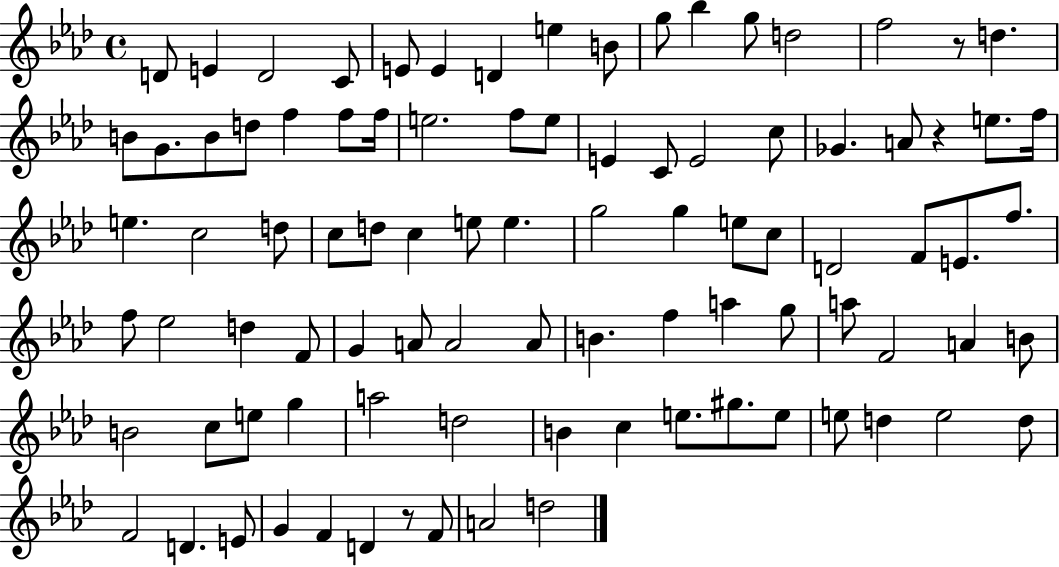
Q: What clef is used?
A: treble